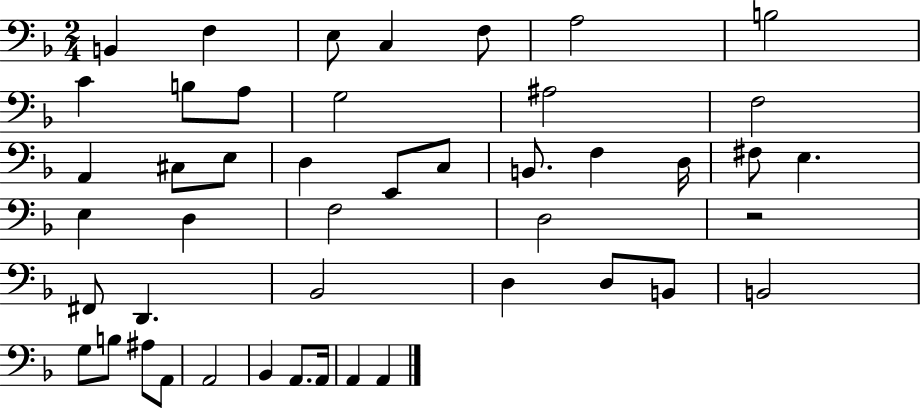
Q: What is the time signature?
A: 2/4